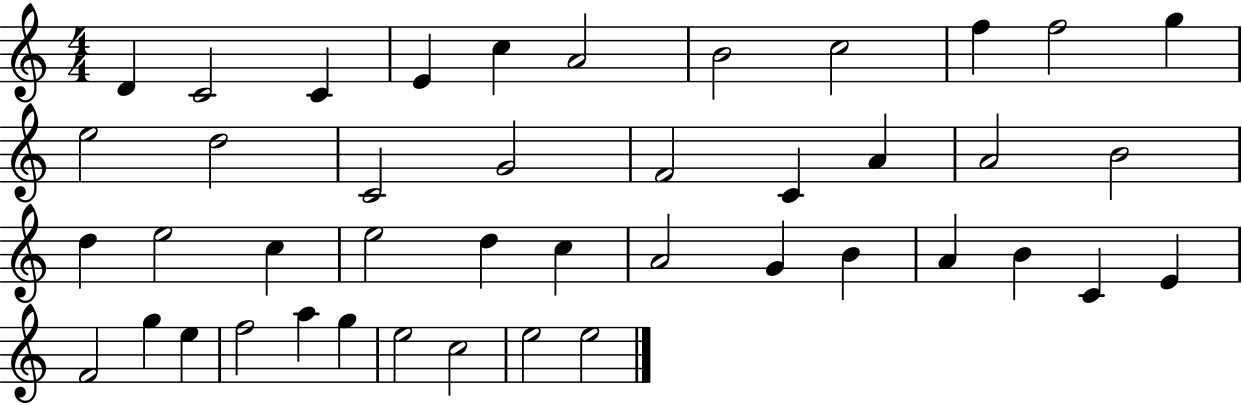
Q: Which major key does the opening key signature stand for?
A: C major